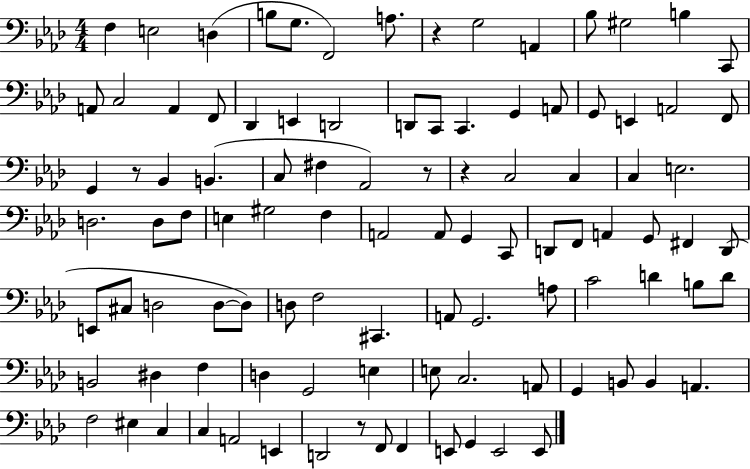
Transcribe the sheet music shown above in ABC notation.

X:1
T:
M:4/4
L:1/8
K:Ab clef=bass
F,2 =E,4 (=D,2 | =B, G,3/2 F,,4) =A,3/2 | z2 G,4 =A,,2 | B, ^G,4 =B,2 C,, |
=A,, C,4 =A,,2 F,, | D,,2 =E,,2 =D,,4 | =D,, C,, C,,3 G,,2 =A,, | G,, =E,,2 =A,,4 F,, |
G,,2 z B,,2 (=B,,3 | C, ^F,2 A,,4) z | z2 C,4 C,2 | C,2 =E,6 |
=D,6 =D, F, | =E,2 ^G,4 F,2 | =A,,4 =A,, G,,2 C,, | =D,, F,, =A,,2 G,, ^F,,2 (=D,, |
=E,, ^C, =D,4 =D,- =D,) | =D, F,4 ^C,,3 | =A,, G,,6 =A, | C4 =D2 =B, =D |
=B,,4 ^D,2 F,2 | =D,2 G,,4 =E,2 | =E, C,6 =A,, | G,,2 =B,, =B,,2 =A,,3 |
F,4 ^E,2 C,2 | C,2 =A,,4 =E,,2 | =D,,4 z F,, F,,2 | =E,, G,,2 =E,,4 =E,, |]